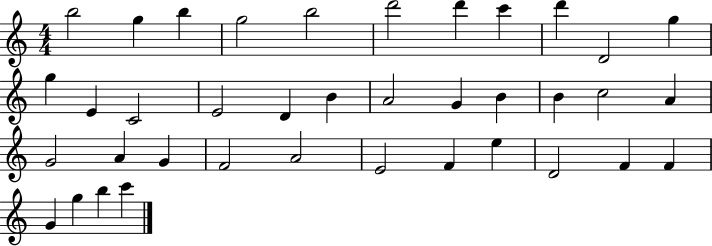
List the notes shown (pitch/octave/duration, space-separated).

B5/h G5/q B5/q G5/h B5/h D6/h D6/q C6/q D6/q D4/h G5/q G5/q E4/q C4/h E4/h D4/q B4/q A4/h G4/q B4/q B4/q C5/h A4/q G4/h A4/q G4/q F4/h A4/h E4/h F4/q E5/q D4/h F4/q F4/q G4/q G5/q B5/q C6/q